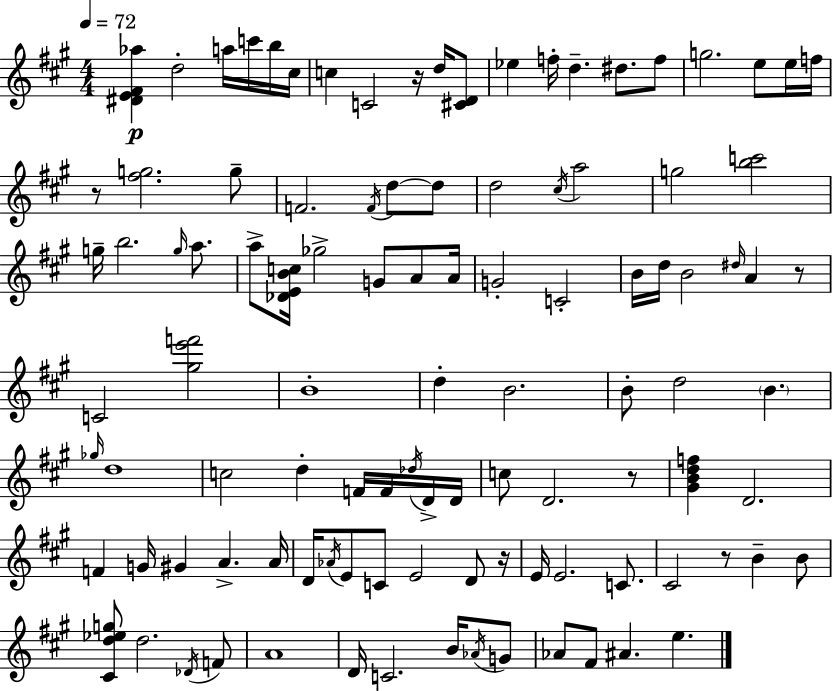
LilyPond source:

{
  \clef treble
  \numericTimeSignature
  \time 4/4
  \key a \major
  \tempo 4 = 72
  <dis' e' fis' aes''>4\p d''2-. a''16 c'''16 b''16 cis''16 | c''4 c'2 r16 d''16 <cis' d'>8 | ees''4 f''16-. d''4.-- dis''8. f''8 | g''2. e''8 e''16 f''16 | \break r8 <fis'' g''>2. g''8-- | f'2. \acciaccatura { f'16 } d''8~ d''8 | d''2 \acciaccatura { cis''16 } a''2 | g''2 <b'' c'''>2 | \break g''16-- b''2. \grace { g''16 } a''8. | a''8-> <des' e' b' c''>16 ges''2-> g'8 a'8 a'16 | g'2-. c'2-. | b'16 d''16 b'2 \grace { dis''16 } a'4 r8 | \break c'2 <gis'' e''' f'''>2 | b'1-. | d''4-. b'2. | b'8-. d''2 \parenthesize b'4. | \break \grace { ges''16 } d''1 | c''2 d''4-. f'16 f'16 \acciaccatura { des''16 } d'16-> d'16 | c''8 d'2. r8 | <gis' b' d'' f''>4 d'2. | \break f'4 g'16 gis'4 a'4.-> a'16 | d'16 \acciaccatura { aes'16 } e'8 c'8 e'2 d'8 r16 | e'16 e'2. c'8. | cis'2 r8 b'4-- b'8 | \break <cis' d'' ees'' g''>8 d''2. \acciaccatura { des'16 } f'8 | a'1 | d'16 c'2. b'16 \acciaccatura { aes'16 } g'8 | aes'8 fis'8 ais'4. e''4. | \break \bar "|."
}